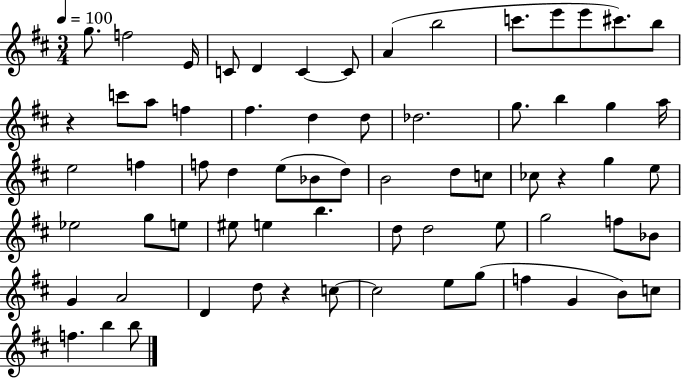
G5/e. F5/h E4/s C4/e D4/q C4/q C4/e A4/q B5/h C6/e. E6/e E6/e C#6/e. B5/e R/q C6/e A5/e F5/q F#5/q. D5/q D5/e Db5/h. G5/e. B5/q G5/q A5/s E5/h F5/q F5/e D5/q E5/e Bb4/e D5/e B4/h D5/e C5/e Cb5/e R/q G5/q E5/e Eb5/h G5/e E5/e E#5/e E5/q B5/q. D5/e D5/h E5/e G5/h F5/e Bb4/e G4/q A4/h D4/q D5/e R/q C5/e C5/h E5/e G5/e F5/q G4/q B4/e C5/e F5/q. B5/q B5/e